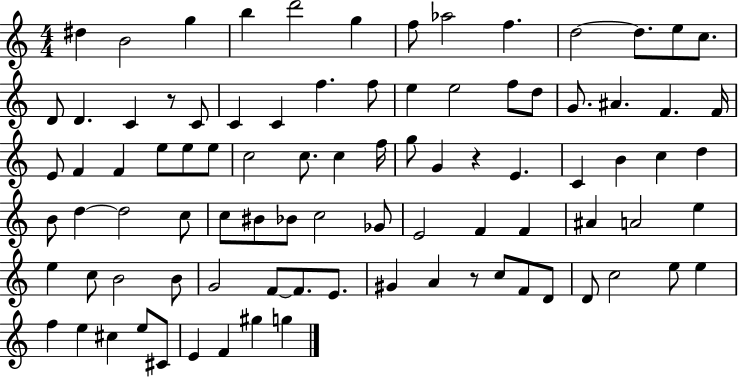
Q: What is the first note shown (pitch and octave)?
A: D#5